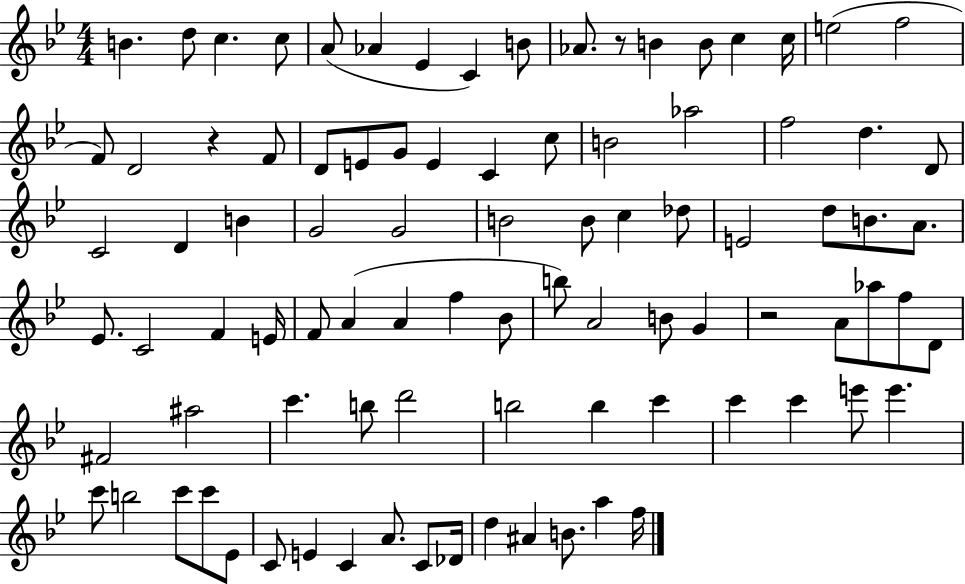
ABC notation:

X:1
T:
M:4/4
L:1/8
K:Bb
=B3 d c3 c | (A _A2 E2 C2) =B | _A3/2 z =B2 =B c2 c/2 | (=e4 f4 |
F) D4 z2 F | D =E G =E2 C2 c | =B4 _a4 | f4 d3 D |
C4 D2 =B2 | G4 G4 | =B4 =B c2 _d | =E4 d =B3/2 A3/2 |
E3/2 C4 F2 =E/2 | F (A2 A2 f2 B | =b) A4 =B G2 | z4 A _a f D |
^F4 ^a4 | c'3 =b d'4 | =b4 =b2 c'2 | c'2 c'2 =e' =e'3 |
c' =b4 c' c' E | C =E2 C2 A3/2 C _D/2 | d2 ^A2 =B3/2 =a2 f/2 |]